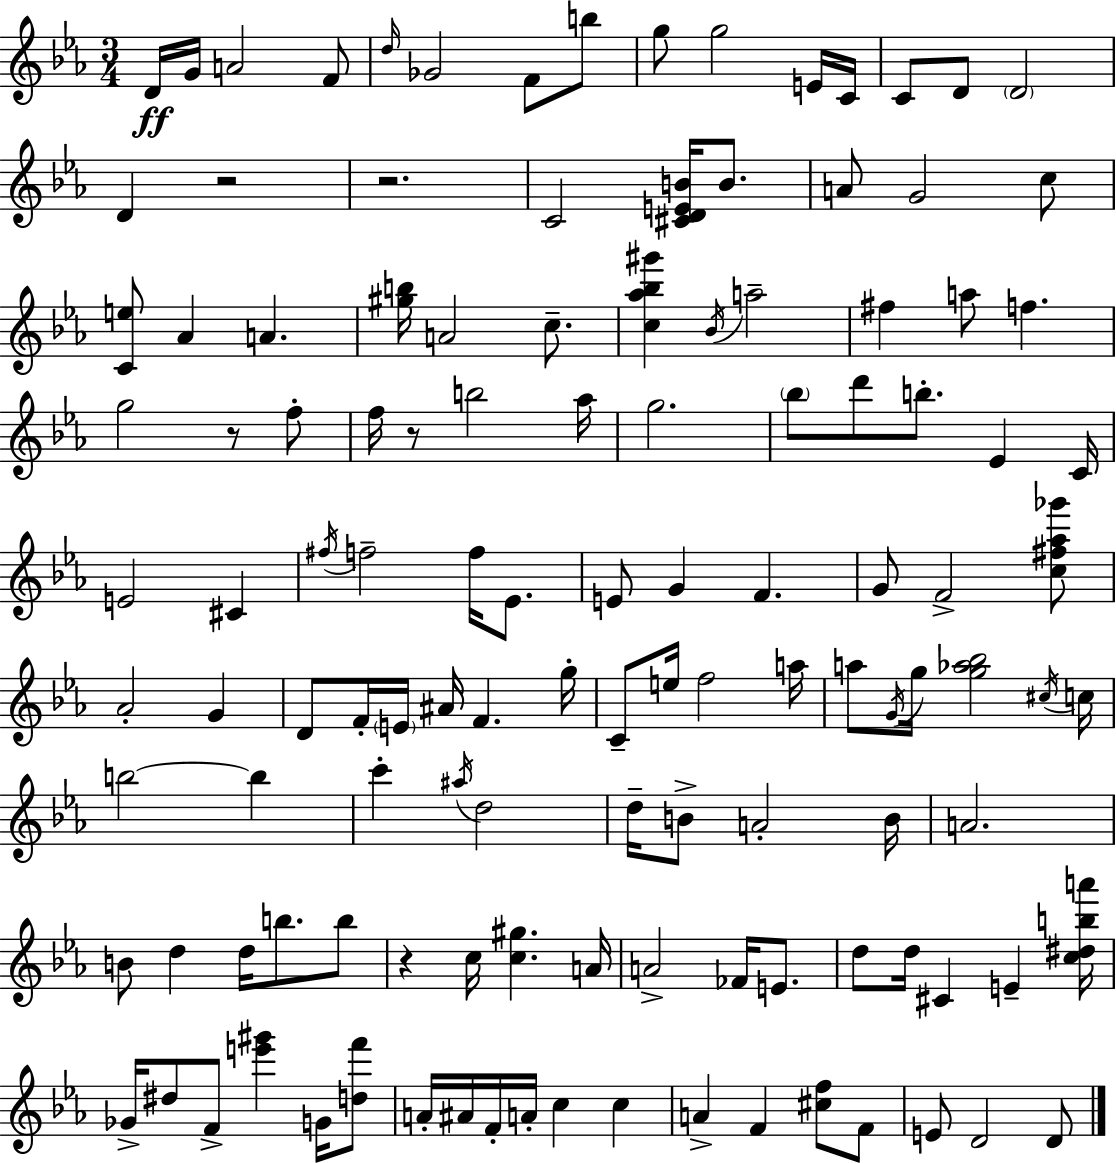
{
  \clef treble
  \numericTimeSignature
  \time 3/4
  \key ees \major
  d'16\ff g'16 a'2 f'8 | \grace { d''16 } ges'2 f'8 b''8 | g''8 g''2 e'16 c'16 | c'8 d'8 \parenthesize d'2 | \break d'4 r2 | r2. | c'2 <cis' d' e' b'>16 b'8. | a'8 g'2 c''8 | \break <c' e''>8 aes'4 a'4. | <gis'' b''>16 a'2 c''8.-- | <c'' aes'' bes'' gis'''>4 \acciaccatura { bes'16 } a''2-- | fis''4 a''8 f''4. | \break g''2 r8 f''8-. | f''16 r8 b''2 aes''16 | g''2. | \parenthesize bes''8 d'''8 b''8.-. ees'4 c'16 | \break e'2 cis'4 | \acciaccatura { fis''16 } f''2-- f''16 ees'8. | e'8 g'4 f'4. | g'8 f'2-> <c'' fis'' aes'' ges'''>8 | \break aes'2-. g'4 | d'8 f'16-. \parenthesize e'16 ais'16 f'4. g''16-. | c'8-- e''16 f''2 a''16 | a''8 \acciaccatura { g'16 } g''16 <g'' aes'' bes''>2 \acciaccatura { cis''16 } c''16 | \break b''2~ b''4 | c'''4-. \acciaccatura { ais''16 } d''2 | d''16-- b'8-> a'2-. b'16 | a'2. | \break b'8 d''4 d''16 b''8. b''8 | r4 c''16 <c'' gis''>4. a'16 | a'2-> fes'16 e'8. | d''8 d''16 cis'4 e'4-- <c'' dis'' b'' a'''>16 | \break ges'16-> dis''8 f'8-> <e''' gis'''>4 g'16 <d'' f'''>8 | a'16-. ais'16 f'16-. a'16-. c''4 c''4 | a'4-> f'4 <cis'' f''>8 f'8 | e'8 d'2 d'8 | \break \bar "|."
}